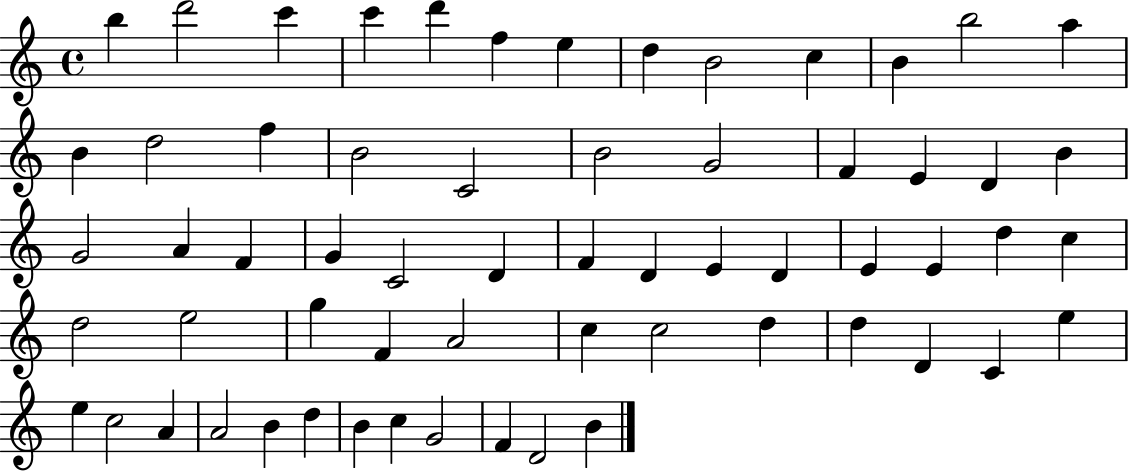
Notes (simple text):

B5/q D6/h C6/q C6/q D6/q F5/q E5/q D5/q B4/h C5/q B4/q B5/h A5/q B4/q D5/h F5/q B4/h C4/h B4/h G4/h F4/q E4/q D4/q B4/q G4/h A4/q F4/q G4/q C4/h D4/q F4/q D4/q E4/q D4/q E4/q E4/q D5/q C5/q D5/h E5/h G5/q F4/q A4/h C5/q C5/h D5/q D5/q D4/q C4/q E5/q E5/q C5/h A4/q A4/h B4/q D5/q B4/q C5/q G4/h F4/q D4/h B4/q